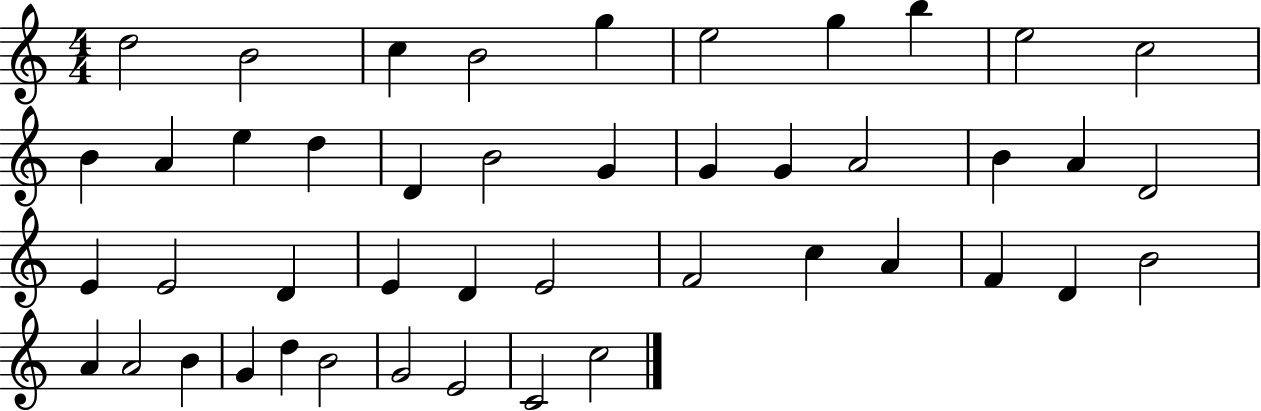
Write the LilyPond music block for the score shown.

{
  \clef treble
  \numericTimeSignature
  \time 4/4
  \key c \major
  d''2 b'2 | c''4 b'2 g''4 | e''2 g''4 b''4 | e''2 c''2 | \break b'4 a'4 e''4 d''4 | d'4 b'2 g'4 | g'4 g'4 a'2 | b'4 a'4 d'2 | \break e'4 e'2 d'4 | e'4 d'4 e'2 | f'2 c''4 a'4 | f'4 d'4 b'2 | \break a'4 a'2 b'4 | g'4 d''4 b'2 | g'2 e'2 | c'2 c''2 | \break \bar "|."
}